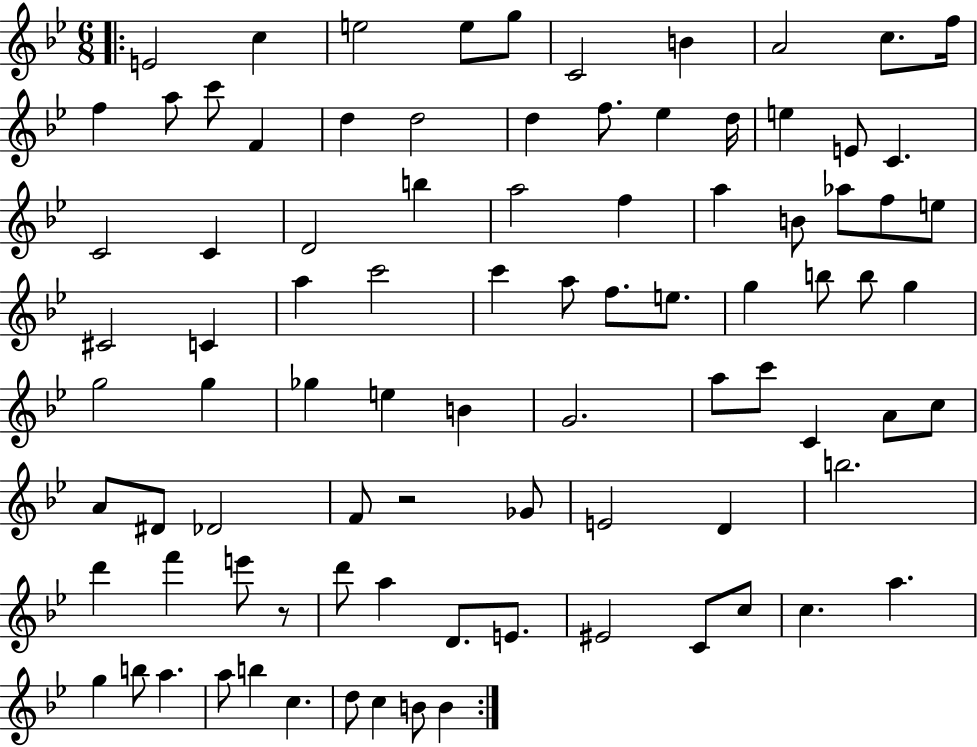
X:1
T:
M:6/8
L:1/8
K:Bb
|: =E4 c2 | =e4 =e g | C4 =B2 | A4 c3/2 f/2 |
f2 a c' F2 | d2 d4 | d2 f3/2 e2 d/2 | =e2 =E C3 |
C4 C2 | D4 =b2 | a4 f2 | a2 =B _a f =e |
^C4 =C2 | a2 c'4 | c'2 a f3/2 =e3/2 | g2 =b =b g2 |
g4 g2 | _g2 =e2 =B2 | G6 | a c' C2 A c |
A ^D _D4 | F z4 _G | =E4 D2 | =b6 |
d'2 f'2 =e' z | d' a2 D3/2 =E3/2 | ^E4 C c | c3 a3 |
g2 =b a3 | a =b2 c3 | d c2 =B =B2 :|